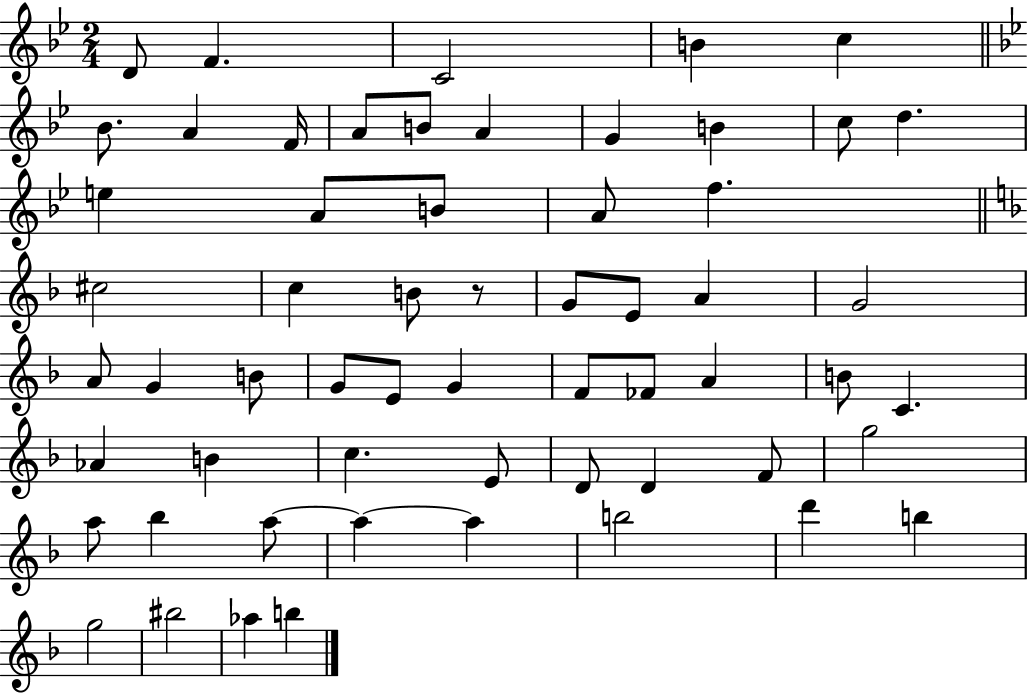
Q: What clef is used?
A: treble